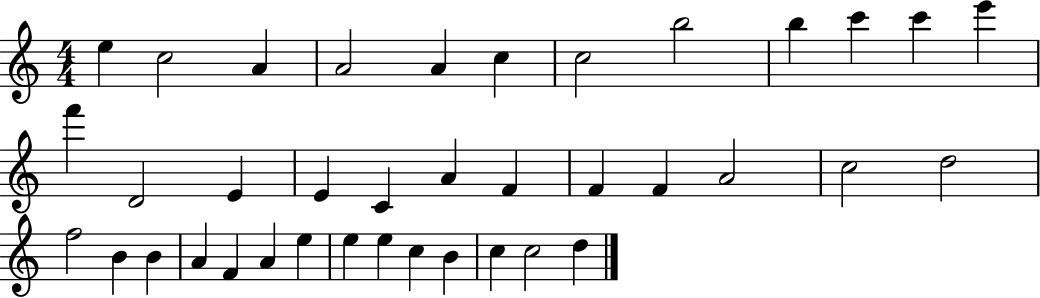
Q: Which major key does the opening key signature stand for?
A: C major